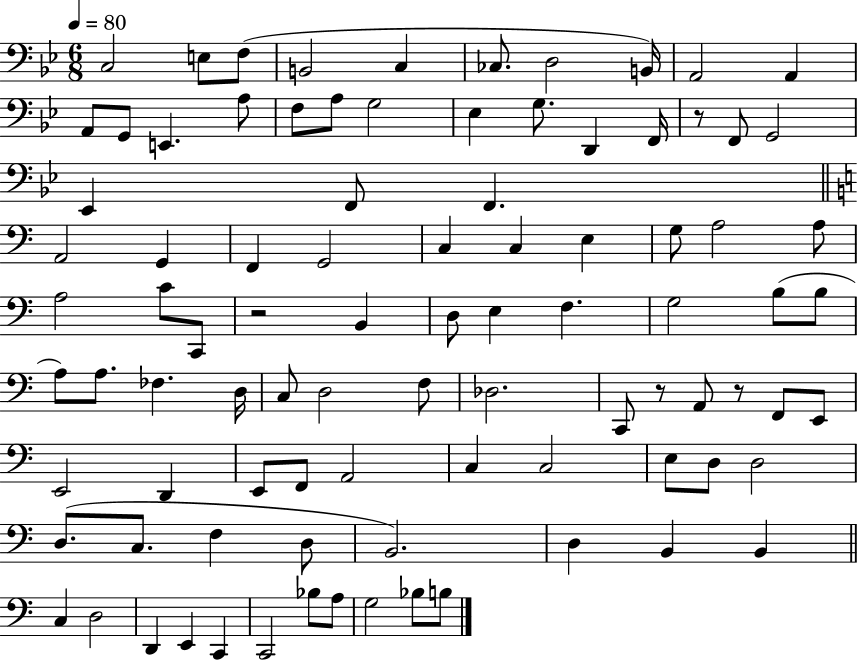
X:1
T:
M:6/8
L:1/8
Q:1/4=80
K:Bb clef=bass
C,4 =E, (F, | =B,,4 C,2 | _C,3/2 D,4 =B,,/2) | A,,4 A,,2 |
A,, G,, =E,,3 A, | F, A, G,4 | E,2 G,3/2 D,,2 F,,/2 | z F,, G,,4 |
E,,2 F,, F,,3 ||
K:C clef=bass
A,,4 G,,2 | F,,2 G,,4 | C,2 C,2 E,2 | G, A,4 A, |
A,4 C C,, | z4 B,,2 | D, E,2 F,3 | G,4 (B, B, |
A,) A,3/2 _F,3 D,/2 | C, D,4 F, | _D,6 | C,, z A,, z F,, E,, |
E,,4 D,,2 | E,, F,, A,,4 | C,2 C,4 | E, D, D,4 |
(D,3/2 C,3/2 F,2 D, | B,,6) | D,2 B,,2 B,,2 ||
K:C clef=bass
C,2 D,4 | D,,2 E,,2 C,,2 | C,,4 _B, A, | G,4 _B, =B, |]